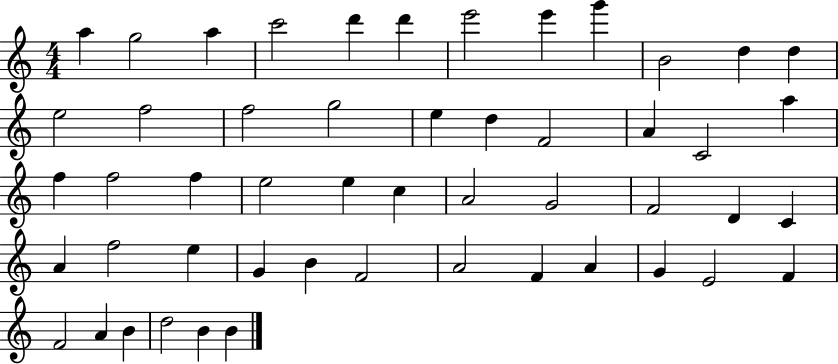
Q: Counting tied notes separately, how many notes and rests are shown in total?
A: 51